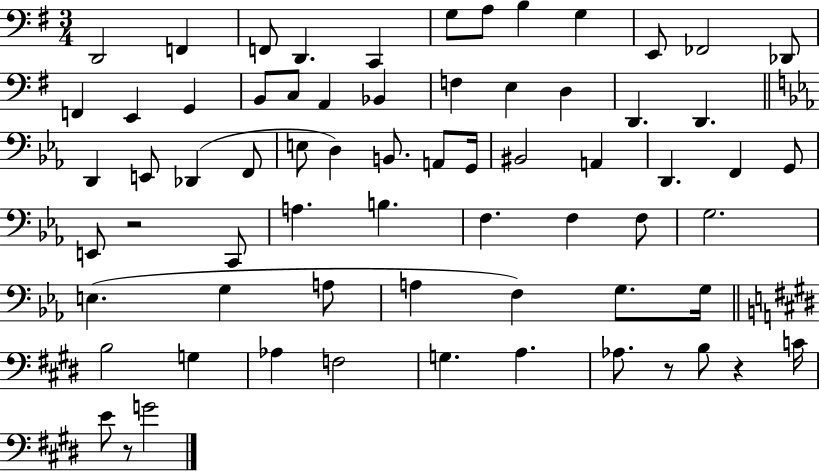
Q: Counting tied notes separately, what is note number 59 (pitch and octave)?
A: A3